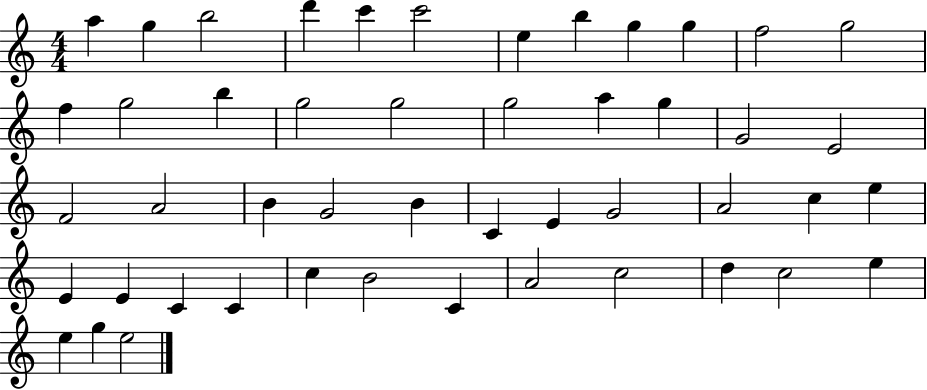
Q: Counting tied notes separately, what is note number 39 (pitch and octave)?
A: B4